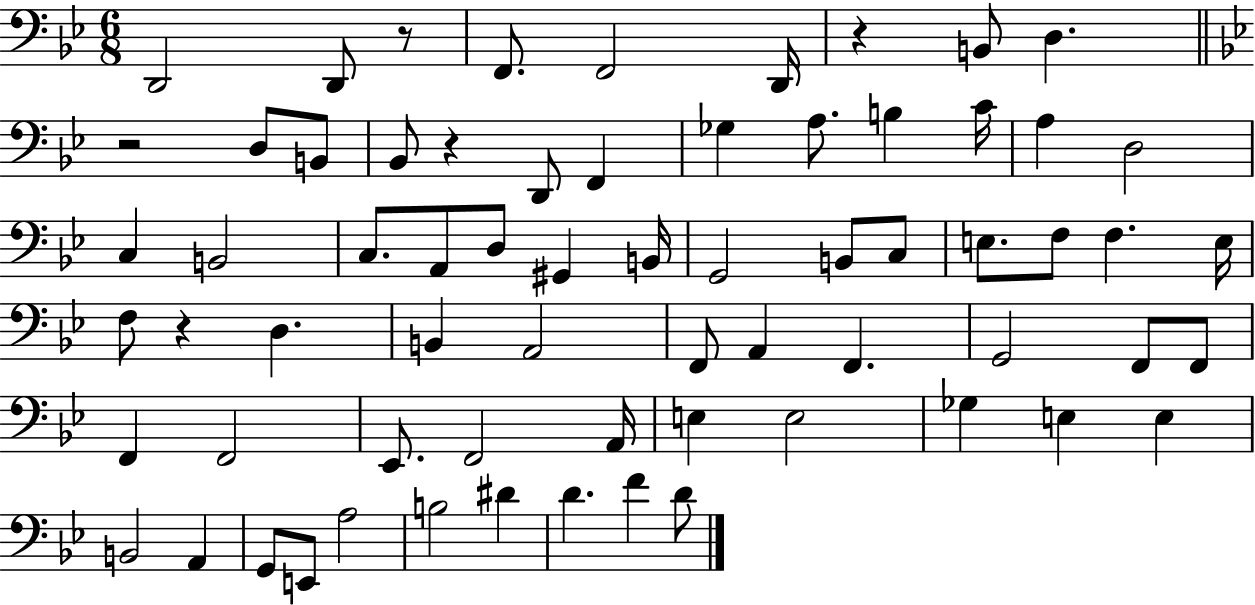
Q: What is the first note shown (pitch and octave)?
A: D2